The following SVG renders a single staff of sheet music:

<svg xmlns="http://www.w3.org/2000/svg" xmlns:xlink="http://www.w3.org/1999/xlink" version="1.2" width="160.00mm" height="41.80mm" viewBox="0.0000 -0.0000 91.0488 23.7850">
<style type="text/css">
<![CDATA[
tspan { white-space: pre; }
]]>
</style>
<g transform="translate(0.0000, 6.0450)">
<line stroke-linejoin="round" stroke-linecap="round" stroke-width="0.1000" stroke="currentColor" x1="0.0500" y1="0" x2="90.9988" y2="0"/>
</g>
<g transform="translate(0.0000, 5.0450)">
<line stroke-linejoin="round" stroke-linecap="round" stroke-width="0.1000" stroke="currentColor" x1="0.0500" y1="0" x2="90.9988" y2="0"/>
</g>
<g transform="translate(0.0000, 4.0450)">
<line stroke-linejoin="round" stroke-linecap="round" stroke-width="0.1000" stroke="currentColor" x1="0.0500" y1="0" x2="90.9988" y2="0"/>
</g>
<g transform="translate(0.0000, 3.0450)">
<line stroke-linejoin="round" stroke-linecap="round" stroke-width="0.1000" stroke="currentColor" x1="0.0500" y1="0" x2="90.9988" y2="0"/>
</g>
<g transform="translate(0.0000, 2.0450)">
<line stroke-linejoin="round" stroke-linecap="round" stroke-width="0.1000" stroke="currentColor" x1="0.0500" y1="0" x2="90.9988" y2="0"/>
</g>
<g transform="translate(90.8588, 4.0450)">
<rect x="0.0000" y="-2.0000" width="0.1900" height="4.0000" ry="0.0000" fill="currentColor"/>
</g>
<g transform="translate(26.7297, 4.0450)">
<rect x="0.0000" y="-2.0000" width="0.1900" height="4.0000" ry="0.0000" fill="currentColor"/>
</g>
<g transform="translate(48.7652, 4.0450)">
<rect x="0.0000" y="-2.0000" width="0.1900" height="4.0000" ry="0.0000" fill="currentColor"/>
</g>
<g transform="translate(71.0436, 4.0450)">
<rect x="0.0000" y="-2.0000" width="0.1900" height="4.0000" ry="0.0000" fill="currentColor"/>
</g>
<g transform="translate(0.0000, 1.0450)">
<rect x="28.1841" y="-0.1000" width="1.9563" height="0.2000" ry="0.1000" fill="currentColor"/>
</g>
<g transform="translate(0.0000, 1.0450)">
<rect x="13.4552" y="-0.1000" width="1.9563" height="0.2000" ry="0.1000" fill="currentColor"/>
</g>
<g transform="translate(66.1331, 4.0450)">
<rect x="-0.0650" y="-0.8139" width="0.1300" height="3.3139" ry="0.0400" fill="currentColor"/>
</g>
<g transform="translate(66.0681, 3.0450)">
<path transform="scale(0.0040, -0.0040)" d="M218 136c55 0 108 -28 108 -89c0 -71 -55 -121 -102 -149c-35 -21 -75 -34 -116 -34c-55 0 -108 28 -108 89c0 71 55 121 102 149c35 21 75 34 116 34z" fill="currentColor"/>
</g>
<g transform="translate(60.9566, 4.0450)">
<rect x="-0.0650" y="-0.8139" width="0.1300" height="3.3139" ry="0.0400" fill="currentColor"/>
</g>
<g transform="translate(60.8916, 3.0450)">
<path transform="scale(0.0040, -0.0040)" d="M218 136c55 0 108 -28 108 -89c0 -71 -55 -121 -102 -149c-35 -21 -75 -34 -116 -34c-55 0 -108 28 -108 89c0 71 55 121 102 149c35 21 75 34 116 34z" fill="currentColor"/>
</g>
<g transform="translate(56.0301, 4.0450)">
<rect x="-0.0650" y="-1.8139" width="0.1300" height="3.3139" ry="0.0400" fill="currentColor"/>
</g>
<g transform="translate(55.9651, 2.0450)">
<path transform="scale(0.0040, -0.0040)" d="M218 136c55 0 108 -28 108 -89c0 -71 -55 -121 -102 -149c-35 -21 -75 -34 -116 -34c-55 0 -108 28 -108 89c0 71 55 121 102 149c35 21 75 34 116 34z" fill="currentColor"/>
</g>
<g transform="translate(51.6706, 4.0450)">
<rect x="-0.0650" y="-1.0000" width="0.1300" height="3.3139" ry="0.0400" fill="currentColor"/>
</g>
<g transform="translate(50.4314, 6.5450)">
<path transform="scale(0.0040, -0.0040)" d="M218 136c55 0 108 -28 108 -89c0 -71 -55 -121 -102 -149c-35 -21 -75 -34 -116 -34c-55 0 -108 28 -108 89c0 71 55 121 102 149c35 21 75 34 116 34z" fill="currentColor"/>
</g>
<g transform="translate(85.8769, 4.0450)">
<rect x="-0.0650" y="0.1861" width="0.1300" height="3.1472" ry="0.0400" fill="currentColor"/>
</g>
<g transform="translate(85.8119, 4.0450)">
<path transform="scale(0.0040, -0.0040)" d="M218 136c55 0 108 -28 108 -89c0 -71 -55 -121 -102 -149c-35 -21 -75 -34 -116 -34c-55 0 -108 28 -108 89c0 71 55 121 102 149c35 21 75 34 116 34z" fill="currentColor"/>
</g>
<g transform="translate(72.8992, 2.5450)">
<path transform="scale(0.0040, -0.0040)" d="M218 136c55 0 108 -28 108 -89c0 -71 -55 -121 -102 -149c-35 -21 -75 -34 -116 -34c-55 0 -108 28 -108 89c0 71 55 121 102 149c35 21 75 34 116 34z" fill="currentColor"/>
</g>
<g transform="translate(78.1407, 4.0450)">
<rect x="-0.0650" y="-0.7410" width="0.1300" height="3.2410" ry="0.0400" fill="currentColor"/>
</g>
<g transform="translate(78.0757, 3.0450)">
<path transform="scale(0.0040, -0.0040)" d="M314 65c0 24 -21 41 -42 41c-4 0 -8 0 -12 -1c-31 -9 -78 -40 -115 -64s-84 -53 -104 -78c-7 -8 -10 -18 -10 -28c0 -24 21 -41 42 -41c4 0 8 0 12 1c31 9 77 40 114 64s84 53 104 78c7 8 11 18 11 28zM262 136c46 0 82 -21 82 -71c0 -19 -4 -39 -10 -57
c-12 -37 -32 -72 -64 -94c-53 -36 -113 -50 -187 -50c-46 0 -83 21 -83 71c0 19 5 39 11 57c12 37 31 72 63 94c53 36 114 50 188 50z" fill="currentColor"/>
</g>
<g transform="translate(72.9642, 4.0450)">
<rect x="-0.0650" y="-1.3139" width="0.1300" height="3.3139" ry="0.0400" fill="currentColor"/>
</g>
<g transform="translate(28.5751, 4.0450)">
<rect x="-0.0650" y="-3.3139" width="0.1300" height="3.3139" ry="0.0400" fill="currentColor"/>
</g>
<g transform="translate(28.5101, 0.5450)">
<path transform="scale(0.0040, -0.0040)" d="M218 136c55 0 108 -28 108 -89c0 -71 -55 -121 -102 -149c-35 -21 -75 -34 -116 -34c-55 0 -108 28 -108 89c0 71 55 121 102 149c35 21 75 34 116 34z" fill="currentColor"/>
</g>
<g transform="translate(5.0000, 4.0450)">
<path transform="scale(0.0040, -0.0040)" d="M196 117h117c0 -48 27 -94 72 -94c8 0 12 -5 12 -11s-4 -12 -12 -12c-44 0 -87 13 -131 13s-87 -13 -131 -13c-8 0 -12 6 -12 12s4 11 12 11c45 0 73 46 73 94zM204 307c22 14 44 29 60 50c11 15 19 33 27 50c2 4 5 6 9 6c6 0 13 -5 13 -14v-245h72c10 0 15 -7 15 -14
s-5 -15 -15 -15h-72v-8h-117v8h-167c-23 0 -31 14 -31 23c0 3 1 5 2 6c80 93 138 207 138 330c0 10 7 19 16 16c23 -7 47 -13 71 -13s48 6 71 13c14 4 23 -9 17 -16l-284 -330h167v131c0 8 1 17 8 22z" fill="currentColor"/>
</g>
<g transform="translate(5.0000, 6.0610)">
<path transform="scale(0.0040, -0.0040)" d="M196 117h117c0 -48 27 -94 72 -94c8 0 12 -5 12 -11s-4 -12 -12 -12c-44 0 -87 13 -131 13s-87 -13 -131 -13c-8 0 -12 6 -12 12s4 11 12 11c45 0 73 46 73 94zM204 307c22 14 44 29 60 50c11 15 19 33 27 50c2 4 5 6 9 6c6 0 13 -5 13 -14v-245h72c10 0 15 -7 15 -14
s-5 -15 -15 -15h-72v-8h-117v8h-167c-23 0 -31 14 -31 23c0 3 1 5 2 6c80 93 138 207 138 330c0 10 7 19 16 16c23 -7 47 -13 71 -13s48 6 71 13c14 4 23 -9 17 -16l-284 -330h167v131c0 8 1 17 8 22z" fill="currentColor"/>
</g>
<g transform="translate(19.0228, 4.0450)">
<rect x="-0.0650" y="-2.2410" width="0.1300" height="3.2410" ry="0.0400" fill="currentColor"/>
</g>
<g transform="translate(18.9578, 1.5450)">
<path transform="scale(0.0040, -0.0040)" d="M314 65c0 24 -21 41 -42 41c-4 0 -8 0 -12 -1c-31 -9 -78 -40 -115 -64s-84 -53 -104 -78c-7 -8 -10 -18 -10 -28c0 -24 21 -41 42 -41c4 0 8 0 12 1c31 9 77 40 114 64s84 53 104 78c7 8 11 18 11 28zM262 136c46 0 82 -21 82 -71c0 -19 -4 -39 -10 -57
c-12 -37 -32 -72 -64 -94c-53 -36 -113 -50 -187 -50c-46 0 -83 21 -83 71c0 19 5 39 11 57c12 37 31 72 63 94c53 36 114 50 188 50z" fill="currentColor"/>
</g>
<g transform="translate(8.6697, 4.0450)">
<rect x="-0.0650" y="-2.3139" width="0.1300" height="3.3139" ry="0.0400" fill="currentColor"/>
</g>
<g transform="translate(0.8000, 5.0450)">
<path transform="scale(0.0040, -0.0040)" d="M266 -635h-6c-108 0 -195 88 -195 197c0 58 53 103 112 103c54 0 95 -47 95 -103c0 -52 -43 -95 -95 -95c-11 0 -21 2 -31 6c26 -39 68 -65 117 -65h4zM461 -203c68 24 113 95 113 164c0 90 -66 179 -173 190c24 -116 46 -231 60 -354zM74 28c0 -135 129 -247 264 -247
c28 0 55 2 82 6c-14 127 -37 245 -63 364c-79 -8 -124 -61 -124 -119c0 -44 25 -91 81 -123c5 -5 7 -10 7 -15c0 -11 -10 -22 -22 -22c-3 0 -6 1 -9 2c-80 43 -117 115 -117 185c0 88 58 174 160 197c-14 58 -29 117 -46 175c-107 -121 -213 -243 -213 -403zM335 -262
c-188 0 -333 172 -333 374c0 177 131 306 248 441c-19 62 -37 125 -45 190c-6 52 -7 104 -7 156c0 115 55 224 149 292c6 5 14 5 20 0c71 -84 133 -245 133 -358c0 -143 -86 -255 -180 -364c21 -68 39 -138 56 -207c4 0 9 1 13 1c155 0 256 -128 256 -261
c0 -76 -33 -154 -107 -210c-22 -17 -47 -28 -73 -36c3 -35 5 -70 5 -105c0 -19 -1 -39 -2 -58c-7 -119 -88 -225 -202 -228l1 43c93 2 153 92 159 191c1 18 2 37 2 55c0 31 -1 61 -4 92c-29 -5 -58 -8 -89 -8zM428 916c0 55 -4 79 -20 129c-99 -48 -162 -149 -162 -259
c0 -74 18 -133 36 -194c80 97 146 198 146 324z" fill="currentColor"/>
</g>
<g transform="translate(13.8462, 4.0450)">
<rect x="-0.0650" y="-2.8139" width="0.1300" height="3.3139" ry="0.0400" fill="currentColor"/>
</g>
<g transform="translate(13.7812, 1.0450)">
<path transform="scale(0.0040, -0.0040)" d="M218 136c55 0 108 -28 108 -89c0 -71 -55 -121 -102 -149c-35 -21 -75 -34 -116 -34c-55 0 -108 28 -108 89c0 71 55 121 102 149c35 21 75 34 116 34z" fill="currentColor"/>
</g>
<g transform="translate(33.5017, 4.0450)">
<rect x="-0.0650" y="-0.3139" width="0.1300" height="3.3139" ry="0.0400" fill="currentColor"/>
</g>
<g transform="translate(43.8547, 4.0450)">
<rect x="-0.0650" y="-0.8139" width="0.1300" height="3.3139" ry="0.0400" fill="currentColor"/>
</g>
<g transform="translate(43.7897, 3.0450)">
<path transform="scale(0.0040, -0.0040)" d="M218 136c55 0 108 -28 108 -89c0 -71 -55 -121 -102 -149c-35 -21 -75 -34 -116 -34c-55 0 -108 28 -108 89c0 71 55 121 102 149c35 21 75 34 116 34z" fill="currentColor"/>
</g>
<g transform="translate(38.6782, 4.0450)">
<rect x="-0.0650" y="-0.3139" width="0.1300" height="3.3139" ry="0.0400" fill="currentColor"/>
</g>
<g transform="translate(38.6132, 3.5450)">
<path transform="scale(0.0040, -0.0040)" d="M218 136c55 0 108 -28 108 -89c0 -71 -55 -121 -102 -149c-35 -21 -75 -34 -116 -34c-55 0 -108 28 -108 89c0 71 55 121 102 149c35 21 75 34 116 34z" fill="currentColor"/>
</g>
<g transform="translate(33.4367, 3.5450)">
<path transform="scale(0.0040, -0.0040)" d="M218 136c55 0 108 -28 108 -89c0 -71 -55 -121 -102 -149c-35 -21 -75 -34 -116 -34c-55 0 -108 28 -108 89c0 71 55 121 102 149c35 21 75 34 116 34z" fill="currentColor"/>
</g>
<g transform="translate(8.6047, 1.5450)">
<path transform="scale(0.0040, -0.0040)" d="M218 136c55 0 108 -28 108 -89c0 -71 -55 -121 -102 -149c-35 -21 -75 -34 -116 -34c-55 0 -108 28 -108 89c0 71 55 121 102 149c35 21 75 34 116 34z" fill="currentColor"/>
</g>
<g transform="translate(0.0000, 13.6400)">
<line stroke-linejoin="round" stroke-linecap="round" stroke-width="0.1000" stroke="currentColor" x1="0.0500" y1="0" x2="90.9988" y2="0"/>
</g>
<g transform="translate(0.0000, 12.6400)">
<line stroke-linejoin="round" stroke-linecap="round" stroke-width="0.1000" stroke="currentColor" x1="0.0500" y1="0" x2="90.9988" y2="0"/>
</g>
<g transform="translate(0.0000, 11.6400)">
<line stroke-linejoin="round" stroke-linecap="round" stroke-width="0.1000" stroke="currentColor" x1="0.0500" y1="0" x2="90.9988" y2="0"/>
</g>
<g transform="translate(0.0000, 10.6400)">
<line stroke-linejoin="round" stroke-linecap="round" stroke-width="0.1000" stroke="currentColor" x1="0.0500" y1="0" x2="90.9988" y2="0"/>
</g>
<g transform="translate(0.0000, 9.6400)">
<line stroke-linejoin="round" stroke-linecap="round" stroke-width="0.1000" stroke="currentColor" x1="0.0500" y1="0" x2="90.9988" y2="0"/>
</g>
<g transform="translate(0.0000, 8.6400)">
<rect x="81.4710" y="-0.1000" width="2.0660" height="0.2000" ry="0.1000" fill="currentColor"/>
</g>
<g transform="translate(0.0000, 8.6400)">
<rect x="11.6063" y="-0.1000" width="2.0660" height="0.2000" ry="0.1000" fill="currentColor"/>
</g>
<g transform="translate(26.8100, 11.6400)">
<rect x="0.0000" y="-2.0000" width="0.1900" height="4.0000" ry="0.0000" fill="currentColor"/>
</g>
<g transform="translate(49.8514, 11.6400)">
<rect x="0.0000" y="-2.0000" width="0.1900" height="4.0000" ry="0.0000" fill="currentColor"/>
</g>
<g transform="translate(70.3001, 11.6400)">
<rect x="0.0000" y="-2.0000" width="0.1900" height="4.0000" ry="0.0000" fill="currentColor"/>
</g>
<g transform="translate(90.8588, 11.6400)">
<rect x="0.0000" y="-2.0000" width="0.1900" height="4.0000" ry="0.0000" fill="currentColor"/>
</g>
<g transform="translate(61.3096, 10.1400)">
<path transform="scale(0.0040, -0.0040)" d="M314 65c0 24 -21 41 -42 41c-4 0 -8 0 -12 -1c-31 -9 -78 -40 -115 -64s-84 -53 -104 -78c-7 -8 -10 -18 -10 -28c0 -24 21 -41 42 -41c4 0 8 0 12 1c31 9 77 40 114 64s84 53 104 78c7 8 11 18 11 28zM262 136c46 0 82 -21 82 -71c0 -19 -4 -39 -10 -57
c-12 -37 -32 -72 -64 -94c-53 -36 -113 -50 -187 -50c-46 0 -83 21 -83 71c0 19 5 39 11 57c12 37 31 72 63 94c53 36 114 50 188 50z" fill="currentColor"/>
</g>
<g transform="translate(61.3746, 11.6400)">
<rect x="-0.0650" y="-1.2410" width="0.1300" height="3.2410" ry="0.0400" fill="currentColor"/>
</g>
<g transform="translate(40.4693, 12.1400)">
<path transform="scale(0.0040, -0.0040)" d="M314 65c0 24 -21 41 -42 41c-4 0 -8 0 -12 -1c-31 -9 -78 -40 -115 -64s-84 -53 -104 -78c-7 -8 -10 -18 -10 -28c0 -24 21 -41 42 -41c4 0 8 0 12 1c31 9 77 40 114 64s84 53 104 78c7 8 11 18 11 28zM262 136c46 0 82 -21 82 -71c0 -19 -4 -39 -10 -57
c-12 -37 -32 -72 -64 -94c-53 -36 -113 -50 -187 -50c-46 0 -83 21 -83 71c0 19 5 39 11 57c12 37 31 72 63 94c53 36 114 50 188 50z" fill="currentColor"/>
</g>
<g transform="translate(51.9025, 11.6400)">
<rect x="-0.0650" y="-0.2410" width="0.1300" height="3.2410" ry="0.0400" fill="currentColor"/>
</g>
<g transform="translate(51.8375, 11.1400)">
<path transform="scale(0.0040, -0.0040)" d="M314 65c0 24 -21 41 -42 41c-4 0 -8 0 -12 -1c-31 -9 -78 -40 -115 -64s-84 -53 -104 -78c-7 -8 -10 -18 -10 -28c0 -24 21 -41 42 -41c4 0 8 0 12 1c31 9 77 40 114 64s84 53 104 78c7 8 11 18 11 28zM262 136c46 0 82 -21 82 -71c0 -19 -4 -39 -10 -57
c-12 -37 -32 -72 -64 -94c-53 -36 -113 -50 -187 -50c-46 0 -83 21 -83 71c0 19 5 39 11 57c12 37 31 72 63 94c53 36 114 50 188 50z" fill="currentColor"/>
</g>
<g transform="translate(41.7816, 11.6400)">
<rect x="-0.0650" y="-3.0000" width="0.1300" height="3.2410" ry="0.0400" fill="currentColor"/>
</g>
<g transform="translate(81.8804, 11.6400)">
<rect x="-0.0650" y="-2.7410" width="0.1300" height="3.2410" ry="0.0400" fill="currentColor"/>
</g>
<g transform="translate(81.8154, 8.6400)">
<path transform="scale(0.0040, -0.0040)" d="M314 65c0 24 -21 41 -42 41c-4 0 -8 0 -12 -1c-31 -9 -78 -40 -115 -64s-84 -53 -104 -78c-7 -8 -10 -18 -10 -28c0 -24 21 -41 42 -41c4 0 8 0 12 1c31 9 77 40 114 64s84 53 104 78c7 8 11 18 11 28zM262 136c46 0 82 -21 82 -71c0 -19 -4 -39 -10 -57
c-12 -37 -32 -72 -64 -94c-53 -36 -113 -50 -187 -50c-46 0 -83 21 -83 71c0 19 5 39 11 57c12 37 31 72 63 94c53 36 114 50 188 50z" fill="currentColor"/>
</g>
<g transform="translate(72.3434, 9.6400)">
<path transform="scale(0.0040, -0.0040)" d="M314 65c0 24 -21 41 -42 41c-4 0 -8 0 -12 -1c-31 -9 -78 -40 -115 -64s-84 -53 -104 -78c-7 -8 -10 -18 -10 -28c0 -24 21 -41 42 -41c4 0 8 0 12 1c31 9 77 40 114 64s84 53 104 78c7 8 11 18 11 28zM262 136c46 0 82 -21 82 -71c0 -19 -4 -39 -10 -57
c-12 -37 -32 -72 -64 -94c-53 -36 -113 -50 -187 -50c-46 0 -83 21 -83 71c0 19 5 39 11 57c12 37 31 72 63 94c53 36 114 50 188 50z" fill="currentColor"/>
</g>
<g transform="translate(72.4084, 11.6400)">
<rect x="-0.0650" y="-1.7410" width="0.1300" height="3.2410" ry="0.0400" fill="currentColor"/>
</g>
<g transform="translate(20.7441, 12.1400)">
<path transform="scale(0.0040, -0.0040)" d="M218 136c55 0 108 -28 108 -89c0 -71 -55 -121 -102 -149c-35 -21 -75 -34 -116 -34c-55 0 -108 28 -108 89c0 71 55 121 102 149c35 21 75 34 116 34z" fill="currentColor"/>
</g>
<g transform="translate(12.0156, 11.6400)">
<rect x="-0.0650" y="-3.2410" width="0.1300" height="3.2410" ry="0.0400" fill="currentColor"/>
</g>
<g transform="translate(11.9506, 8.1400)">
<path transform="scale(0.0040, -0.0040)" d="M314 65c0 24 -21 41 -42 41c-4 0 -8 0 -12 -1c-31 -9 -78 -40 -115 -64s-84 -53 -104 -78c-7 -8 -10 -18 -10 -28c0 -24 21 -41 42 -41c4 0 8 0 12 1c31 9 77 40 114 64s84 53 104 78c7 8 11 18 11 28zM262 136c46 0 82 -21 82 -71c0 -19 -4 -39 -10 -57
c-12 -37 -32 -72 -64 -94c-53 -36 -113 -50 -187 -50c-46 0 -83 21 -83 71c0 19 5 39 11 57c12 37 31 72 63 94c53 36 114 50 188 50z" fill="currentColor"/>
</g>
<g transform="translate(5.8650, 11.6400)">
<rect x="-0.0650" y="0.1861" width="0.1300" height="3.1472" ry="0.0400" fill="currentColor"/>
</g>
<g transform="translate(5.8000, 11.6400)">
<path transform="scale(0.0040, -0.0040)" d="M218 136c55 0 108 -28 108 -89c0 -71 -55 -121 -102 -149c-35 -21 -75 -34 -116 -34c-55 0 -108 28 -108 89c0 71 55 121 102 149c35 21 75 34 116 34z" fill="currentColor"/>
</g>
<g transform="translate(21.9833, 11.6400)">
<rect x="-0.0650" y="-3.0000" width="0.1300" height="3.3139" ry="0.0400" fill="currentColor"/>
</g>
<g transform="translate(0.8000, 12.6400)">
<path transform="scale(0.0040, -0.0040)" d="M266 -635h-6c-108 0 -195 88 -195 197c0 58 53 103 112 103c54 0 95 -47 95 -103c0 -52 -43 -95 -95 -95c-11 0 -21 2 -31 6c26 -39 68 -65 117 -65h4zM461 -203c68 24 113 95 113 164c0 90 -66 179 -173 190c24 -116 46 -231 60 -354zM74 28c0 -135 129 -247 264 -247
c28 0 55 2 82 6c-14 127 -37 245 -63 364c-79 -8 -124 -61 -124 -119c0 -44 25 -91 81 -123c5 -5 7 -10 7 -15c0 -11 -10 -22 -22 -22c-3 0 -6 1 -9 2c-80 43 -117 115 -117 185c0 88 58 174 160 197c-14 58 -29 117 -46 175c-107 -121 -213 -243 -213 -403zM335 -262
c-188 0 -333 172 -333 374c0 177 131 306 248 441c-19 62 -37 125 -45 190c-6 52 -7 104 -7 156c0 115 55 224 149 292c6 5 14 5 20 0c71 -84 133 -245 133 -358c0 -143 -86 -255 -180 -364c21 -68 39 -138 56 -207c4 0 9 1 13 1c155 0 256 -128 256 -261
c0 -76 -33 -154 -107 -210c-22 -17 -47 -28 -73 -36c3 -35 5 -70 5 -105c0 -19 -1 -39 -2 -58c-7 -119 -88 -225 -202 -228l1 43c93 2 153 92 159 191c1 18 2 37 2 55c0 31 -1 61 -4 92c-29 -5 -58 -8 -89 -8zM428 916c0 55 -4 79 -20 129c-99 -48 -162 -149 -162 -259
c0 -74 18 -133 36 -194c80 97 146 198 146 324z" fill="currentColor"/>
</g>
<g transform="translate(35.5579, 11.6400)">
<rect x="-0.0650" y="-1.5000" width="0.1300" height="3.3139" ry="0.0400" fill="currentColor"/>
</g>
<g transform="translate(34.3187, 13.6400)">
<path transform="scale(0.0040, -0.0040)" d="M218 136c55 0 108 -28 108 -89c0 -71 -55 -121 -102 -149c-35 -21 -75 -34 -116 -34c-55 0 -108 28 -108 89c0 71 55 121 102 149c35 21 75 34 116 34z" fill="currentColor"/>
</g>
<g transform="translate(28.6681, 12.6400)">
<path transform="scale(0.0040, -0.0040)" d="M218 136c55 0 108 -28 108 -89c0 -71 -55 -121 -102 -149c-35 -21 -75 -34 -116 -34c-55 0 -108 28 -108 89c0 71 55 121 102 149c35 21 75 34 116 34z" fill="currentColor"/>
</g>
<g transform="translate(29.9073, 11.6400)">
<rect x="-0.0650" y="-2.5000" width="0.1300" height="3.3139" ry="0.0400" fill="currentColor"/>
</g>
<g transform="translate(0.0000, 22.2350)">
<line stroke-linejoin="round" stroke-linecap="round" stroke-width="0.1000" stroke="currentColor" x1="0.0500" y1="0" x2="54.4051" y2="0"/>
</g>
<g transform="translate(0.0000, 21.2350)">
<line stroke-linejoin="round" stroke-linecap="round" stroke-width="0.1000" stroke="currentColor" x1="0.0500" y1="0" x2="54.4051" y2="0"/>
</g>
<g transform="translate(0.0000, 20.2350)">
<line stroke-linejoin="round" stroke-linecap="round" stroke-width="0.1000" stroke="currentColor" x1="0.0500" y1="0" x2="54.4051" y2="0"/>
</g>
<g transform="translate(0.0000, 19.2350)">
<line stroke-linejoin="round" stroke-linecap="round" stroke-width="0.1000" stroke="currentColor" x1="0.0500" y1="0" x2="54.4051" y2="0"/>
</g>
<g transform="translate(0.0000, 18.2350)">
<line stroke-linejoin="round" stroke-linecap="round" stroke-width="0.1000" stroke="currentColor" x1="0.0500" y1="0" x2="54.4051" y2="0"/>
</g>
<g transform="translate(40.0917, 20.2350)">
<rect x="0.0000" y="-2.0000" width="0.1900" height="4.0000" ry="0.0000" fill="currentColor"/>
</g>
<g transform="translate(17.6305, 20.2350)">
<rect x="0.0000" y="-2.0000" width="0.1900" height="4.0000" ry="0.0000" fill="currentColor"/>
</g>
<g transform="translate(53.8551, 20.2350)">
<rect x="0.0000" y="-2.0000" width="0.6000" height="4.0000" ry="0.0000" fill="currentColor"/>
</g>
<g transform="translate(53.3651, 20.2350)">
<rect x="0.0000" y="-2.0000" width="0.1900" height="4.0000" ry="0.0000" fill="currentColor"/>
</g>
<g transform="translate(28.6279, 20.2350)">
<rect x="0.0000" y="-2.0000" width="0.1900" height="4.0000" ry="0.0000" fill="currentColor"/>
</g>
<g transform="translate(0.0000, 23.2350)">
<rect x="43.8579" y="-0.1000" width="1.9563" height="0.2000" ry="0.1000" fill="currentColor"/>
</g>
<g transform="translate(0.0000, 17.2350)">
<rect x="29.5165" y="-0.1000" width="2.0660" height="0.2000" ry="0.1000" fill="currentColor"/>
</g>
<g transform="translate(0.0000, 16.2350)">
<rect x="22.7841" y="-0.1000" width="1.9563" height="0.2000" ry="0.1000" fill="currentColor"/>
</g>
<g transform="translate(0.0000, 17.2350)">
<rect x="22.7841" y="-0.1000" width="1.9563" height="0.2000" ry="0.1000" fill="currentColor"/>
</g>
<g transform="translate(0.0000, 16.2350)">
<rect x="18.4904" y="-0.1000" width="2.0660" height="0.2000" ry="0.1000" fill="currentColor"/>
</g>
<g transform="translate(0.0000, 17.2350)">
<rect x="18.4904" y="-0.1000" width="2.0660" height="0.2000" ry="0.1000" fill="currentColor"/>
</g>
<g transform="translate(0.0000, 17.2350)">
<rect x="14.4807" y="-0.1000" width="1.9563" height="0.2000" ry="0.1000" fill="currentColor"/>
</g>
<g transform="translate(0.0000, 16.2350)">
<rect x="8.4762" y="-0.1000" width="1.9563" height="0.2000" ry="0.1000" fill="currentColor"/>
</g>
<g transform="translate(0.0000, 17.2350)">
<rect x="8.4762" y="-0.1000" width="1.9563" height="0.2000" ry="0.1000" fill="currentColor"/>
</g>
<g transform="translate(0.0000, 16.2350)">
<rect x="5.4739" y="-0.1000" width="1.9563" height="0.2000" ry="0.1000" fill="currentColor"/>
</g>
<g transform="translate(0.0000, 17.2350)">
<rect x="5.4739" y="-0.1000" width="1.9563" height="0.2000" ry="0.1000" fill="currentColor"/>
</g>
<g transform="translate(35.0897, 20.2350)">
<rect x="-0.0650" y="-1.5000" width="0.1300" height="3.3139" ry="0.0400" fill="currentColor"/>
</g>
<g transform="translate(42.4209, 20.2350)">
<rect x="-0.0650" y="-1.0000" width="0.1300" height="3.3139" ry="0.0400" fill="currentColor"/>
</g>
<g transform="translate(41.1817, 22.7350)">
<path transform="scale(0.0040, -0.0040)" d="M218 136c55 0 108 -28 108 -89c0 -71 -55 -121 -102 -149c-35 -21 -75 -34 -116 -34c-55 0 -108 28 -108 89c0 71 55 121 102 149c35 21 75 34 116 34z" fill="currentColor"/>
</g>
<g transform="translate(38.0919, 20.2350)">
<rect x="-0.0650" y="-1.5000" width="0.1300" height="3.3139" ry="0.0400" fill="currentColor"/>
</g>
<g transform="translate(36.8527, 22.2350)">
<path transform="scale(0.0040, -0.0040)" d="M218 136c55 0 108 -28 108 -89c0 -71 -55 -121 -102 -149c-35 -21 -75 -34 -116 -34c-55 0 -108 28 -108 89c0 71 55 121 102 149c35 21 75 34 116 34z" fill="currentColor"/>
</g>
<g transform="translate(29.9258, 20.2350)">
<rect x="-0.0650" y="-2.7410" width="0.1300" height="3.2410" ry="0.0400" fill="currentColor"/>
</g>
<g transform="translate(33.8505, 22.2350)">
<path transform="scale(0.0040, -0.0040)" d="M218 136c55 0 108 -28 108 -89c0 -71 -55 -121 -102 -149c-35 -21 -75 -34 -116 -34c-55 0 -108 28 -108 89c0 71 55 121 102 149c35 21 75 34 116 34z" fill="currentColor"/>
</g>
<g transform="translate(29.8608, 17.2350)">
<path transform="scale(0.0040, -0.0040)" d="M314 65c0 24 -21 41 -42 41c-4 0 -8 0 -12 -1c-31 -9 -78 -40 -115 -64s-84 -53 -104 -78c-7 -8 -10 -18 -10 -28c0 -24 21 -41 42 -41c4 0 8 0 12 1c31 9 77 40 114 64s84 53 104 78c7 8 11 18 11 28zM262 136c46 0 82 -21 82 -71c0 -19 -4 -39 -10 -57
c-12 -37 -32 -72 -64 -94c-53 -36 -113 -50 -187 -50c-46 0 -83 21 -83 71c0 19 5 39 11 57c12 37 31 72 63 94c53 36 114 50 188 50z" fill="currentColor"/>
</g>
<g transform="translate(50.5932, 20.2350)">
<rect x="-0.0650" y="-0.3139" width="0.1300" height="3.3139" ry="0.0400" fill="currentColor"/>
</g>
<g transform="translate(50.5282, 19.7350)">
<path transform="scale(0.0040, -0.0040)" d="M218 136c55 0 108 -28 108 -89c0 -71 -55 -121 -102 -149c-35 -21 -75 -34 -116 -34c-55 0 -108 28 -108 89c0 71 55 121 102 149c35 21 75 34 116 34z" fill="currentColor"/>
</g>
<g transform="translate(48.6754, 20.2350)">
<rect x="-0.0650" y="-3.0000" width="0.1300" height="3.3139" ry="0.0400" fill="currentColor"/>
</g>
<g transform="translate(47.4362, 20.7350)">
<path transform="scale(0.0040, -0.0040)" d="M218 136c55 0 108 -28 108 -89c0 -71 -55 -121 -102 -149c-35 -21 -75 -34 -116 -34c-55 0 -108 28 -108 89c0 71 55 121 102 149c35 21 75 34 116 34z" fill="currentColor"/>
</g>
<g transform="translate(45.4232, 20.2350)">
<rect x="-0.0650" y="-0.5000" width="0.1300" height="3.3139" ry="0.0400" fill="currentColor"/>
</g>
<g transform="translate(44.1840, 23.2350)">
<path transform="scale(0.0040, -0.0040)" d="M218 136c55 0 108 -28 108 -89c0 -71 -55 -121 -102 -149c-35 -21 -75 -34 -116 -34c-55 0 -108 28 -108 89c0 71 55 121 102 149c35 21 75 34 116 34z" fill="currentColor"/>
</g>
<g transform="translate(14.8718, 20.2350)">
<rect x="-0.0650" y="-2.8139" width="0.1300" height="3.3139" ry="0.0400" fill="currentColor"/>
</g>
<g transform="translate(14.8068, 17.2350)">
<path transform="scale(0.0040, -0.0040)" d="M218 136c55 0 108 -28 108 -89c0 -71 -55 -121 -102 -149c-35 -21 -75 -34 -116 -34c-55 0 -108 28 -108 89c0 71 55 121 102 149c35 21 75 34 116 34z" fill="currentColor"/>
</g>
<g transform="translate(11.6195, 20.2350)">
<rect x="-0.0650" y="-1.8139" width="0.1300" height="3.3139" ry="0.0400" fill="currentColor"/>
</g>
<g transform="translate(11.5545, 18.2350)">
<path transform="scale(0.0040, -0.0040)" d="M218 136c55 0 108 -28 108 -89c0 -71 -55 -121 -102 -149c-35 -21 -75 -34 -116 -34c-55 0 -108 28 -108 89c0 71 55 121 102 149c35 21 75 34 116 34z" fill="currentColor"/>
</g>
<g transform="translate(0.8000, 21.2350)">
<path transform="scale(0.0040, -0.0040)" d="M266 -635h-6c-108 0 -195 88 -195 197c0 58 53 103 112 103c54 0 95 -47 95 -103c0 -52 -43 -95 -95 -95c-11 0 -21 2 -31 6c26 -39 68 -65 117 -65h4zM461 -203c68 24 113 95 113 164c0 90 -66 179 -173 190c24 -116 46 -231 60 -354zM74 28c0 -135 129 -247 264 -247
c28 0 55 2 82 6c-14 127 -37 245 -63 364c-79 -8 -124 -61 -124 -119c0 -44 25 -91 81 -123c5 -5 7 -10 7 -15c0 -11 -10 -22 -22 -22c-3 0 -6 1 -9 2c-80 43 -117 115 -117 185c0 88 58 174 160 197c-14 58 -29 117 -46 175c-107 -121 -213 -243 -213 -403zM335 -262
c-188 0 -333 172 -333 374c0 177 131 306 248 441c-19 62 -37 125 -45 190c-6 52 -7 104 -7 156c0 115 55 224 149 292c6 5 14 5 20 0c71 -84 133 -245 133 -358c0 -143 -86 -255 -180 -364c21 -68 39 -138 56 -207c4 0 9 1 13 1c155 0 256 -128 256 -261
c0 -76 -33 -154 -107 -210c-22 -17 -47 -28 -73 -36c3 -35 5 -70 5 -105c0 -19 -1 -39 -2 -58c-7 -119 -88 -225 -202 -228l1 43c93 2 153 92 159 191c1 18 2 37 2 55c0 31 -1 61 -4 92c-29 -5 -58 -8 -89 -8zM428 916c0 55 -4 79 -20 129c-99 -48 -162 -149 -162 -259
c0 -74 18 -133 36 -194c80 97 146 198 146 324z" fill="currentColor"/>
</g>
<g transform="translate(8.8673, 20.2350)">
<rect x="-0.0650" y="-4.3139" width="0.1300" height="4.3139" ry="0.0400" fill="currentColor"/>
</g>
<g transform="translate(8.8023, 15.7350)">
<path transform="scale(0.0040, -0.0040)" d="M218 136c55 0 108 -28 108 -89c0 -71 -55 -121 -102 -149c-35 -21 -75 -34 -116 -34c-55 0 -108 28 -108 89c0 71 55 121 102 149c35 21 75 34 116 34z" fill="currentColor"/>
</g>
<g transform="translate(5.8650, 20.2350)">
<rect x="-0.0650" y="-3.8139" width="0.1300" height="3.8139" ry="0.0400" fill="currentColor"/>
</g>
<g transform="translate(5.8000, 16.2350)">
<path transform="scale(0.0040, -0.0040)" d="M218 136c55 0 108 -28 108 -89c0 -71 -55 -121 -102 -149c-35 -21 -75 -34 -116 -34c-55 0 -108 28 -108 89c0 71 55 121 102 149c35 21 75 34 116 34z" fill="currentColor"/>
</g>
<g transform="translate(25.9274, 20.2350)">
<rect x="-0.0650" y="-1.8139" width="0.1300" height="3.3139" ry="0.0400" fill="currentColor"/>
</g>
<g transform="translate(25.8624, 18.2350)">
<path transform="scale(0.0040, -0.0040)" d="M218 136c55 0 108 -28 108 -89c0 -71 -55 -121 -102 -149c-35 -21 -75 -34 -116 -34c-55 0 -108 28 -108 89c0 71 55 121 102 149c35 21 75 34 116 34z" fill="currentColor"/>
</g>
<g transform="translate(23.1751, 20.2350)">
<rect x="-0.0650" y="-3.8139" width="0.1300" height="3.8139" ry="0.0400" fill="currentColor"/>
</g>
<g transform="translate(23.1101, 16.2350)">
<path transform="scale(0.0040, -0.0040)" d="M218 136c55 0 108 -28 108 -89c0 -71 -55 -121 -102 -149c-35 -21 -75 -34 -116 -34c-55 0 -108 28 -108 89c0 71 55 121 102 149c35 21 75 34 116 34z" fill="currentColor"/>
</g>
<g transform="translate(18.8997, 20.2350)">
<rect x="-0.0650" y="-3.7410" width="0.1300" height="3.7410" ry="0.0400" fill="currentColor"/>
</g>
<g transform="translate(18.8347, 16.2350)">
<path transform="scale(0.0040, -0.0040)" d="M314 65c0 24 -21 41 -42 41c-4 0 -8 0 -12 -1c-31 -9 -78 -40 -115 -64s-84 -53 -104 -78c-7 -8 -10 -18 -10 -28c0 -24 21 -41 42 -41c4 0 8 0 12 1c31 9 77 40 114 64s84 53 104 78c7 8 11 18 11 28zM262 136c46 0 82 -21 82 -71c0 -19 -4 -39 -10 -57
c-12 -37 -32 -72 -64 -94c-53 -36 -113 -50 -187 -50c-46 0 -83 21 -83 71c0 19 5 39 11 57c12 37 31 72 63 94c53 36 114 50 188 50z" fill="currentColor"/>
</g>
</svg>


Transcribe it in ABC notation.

X:1
T:
M:4/4
L:1/8
K:C
g2 a2 g4 | b2 c2 c2 d2 | D2 f2 d2 d2 | e2 d4 B2 |
B2 b4 A2 | G2 E2 A4 | c4 e4 | f4 a4 |
c'2 d'2 f2 a2 | c'4 c'2 f2 | a4 E2 E2 | D2 C2 A2 c2 |]